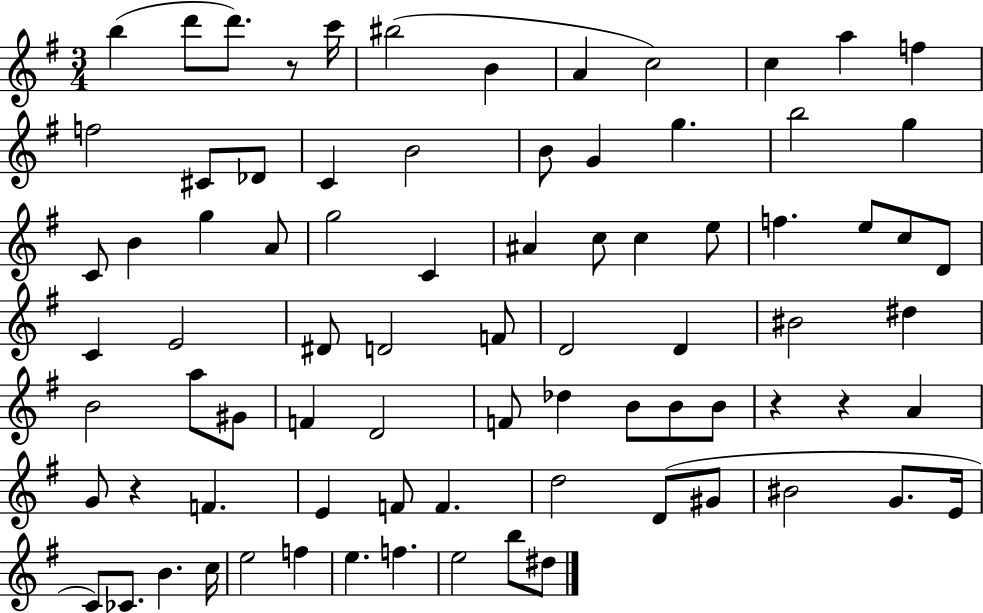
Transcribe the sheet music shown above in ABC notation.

X:1
T:
M:3/4
L:1/8
K:G
(b2 d' d'3/2) z c'/2 | (^b4 =B2 | A2 c4) | c2 a2 =f2 |
=f4 ^C _D | C2 B4 | B G2 g3 | b4 g2 |
C B2 g2 A | g4 C2 | ^A2 c c2 e | =f3 e c D |
C2 E4 | ^D =D4 =F | D4 D2 | ^B4 ^d2 |
B4 a ^G | =F2 D4 | =F _d2 B B B | z2 z2 A2 |
G z2 =F3 | E2 =F =F3 | d4 (D ^G | ^B4 G3/2 E/2 |
C) _C3/2 B3 =c/2 | e4 =f2 | e3 =f3 | e4 b ^d |]